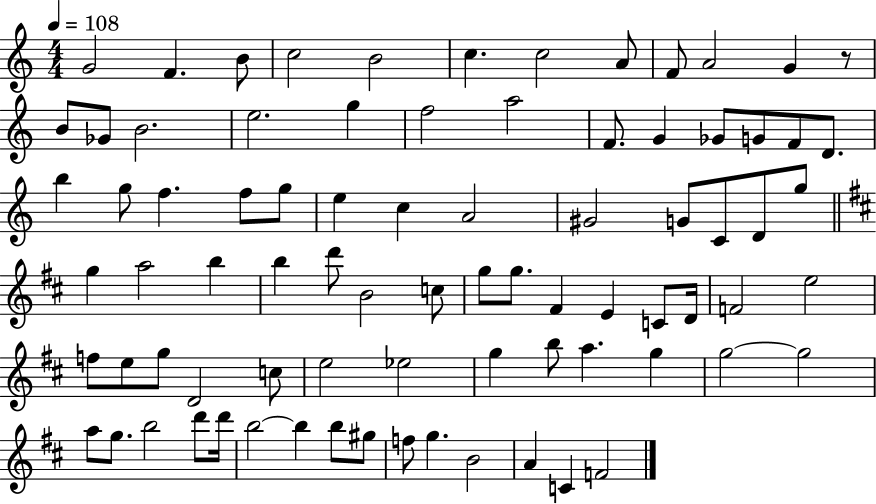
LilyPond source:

{
  \clef treble
  \numericTimeSignature
  \time 4/4
  \key c \major
  \tempo 4 = 108
  g'2 f'4. b'8 | c''2 b'2 | c''4. c''2 a'8 | f'8 a'2 g'4 r8 | \break b'8 ges'8 b'2. | e''2. g''4 | f''2 a''2 | f'8. g'4 ges'8 g'8 f'8 d'8. | \break b''4 g''8 f''4. f''8 g''8 | e''4 c''4 a'2 | gis'2 g'8 c'8 d'8 g''8 | \bar "||" \break \key b \minor g''4 a''2 b''4 | b''4 d'''8 b'2 c''8 | g''8 g''8. fis'4 e'4 c'8 d'16 | f'2 e''2 | \break f''8 e''8 g''8 d'2 c''8 | e''2 ees''2 | g''4 b''8 a''4. g''4 | g''2~ g''2 | \break a''8 g''8. b''2 d'''8 d'''16 | b''2~ b''4 b''8 gis''8 | f''8 g''4. b'2 | a'4 c'4 f'2 | \break \bar "|."
}